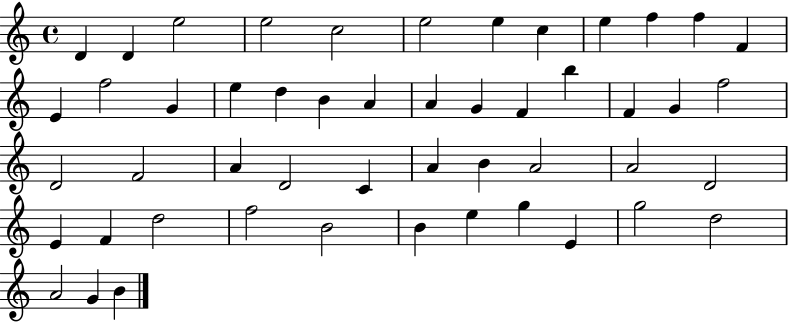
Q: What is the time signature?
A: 4/4